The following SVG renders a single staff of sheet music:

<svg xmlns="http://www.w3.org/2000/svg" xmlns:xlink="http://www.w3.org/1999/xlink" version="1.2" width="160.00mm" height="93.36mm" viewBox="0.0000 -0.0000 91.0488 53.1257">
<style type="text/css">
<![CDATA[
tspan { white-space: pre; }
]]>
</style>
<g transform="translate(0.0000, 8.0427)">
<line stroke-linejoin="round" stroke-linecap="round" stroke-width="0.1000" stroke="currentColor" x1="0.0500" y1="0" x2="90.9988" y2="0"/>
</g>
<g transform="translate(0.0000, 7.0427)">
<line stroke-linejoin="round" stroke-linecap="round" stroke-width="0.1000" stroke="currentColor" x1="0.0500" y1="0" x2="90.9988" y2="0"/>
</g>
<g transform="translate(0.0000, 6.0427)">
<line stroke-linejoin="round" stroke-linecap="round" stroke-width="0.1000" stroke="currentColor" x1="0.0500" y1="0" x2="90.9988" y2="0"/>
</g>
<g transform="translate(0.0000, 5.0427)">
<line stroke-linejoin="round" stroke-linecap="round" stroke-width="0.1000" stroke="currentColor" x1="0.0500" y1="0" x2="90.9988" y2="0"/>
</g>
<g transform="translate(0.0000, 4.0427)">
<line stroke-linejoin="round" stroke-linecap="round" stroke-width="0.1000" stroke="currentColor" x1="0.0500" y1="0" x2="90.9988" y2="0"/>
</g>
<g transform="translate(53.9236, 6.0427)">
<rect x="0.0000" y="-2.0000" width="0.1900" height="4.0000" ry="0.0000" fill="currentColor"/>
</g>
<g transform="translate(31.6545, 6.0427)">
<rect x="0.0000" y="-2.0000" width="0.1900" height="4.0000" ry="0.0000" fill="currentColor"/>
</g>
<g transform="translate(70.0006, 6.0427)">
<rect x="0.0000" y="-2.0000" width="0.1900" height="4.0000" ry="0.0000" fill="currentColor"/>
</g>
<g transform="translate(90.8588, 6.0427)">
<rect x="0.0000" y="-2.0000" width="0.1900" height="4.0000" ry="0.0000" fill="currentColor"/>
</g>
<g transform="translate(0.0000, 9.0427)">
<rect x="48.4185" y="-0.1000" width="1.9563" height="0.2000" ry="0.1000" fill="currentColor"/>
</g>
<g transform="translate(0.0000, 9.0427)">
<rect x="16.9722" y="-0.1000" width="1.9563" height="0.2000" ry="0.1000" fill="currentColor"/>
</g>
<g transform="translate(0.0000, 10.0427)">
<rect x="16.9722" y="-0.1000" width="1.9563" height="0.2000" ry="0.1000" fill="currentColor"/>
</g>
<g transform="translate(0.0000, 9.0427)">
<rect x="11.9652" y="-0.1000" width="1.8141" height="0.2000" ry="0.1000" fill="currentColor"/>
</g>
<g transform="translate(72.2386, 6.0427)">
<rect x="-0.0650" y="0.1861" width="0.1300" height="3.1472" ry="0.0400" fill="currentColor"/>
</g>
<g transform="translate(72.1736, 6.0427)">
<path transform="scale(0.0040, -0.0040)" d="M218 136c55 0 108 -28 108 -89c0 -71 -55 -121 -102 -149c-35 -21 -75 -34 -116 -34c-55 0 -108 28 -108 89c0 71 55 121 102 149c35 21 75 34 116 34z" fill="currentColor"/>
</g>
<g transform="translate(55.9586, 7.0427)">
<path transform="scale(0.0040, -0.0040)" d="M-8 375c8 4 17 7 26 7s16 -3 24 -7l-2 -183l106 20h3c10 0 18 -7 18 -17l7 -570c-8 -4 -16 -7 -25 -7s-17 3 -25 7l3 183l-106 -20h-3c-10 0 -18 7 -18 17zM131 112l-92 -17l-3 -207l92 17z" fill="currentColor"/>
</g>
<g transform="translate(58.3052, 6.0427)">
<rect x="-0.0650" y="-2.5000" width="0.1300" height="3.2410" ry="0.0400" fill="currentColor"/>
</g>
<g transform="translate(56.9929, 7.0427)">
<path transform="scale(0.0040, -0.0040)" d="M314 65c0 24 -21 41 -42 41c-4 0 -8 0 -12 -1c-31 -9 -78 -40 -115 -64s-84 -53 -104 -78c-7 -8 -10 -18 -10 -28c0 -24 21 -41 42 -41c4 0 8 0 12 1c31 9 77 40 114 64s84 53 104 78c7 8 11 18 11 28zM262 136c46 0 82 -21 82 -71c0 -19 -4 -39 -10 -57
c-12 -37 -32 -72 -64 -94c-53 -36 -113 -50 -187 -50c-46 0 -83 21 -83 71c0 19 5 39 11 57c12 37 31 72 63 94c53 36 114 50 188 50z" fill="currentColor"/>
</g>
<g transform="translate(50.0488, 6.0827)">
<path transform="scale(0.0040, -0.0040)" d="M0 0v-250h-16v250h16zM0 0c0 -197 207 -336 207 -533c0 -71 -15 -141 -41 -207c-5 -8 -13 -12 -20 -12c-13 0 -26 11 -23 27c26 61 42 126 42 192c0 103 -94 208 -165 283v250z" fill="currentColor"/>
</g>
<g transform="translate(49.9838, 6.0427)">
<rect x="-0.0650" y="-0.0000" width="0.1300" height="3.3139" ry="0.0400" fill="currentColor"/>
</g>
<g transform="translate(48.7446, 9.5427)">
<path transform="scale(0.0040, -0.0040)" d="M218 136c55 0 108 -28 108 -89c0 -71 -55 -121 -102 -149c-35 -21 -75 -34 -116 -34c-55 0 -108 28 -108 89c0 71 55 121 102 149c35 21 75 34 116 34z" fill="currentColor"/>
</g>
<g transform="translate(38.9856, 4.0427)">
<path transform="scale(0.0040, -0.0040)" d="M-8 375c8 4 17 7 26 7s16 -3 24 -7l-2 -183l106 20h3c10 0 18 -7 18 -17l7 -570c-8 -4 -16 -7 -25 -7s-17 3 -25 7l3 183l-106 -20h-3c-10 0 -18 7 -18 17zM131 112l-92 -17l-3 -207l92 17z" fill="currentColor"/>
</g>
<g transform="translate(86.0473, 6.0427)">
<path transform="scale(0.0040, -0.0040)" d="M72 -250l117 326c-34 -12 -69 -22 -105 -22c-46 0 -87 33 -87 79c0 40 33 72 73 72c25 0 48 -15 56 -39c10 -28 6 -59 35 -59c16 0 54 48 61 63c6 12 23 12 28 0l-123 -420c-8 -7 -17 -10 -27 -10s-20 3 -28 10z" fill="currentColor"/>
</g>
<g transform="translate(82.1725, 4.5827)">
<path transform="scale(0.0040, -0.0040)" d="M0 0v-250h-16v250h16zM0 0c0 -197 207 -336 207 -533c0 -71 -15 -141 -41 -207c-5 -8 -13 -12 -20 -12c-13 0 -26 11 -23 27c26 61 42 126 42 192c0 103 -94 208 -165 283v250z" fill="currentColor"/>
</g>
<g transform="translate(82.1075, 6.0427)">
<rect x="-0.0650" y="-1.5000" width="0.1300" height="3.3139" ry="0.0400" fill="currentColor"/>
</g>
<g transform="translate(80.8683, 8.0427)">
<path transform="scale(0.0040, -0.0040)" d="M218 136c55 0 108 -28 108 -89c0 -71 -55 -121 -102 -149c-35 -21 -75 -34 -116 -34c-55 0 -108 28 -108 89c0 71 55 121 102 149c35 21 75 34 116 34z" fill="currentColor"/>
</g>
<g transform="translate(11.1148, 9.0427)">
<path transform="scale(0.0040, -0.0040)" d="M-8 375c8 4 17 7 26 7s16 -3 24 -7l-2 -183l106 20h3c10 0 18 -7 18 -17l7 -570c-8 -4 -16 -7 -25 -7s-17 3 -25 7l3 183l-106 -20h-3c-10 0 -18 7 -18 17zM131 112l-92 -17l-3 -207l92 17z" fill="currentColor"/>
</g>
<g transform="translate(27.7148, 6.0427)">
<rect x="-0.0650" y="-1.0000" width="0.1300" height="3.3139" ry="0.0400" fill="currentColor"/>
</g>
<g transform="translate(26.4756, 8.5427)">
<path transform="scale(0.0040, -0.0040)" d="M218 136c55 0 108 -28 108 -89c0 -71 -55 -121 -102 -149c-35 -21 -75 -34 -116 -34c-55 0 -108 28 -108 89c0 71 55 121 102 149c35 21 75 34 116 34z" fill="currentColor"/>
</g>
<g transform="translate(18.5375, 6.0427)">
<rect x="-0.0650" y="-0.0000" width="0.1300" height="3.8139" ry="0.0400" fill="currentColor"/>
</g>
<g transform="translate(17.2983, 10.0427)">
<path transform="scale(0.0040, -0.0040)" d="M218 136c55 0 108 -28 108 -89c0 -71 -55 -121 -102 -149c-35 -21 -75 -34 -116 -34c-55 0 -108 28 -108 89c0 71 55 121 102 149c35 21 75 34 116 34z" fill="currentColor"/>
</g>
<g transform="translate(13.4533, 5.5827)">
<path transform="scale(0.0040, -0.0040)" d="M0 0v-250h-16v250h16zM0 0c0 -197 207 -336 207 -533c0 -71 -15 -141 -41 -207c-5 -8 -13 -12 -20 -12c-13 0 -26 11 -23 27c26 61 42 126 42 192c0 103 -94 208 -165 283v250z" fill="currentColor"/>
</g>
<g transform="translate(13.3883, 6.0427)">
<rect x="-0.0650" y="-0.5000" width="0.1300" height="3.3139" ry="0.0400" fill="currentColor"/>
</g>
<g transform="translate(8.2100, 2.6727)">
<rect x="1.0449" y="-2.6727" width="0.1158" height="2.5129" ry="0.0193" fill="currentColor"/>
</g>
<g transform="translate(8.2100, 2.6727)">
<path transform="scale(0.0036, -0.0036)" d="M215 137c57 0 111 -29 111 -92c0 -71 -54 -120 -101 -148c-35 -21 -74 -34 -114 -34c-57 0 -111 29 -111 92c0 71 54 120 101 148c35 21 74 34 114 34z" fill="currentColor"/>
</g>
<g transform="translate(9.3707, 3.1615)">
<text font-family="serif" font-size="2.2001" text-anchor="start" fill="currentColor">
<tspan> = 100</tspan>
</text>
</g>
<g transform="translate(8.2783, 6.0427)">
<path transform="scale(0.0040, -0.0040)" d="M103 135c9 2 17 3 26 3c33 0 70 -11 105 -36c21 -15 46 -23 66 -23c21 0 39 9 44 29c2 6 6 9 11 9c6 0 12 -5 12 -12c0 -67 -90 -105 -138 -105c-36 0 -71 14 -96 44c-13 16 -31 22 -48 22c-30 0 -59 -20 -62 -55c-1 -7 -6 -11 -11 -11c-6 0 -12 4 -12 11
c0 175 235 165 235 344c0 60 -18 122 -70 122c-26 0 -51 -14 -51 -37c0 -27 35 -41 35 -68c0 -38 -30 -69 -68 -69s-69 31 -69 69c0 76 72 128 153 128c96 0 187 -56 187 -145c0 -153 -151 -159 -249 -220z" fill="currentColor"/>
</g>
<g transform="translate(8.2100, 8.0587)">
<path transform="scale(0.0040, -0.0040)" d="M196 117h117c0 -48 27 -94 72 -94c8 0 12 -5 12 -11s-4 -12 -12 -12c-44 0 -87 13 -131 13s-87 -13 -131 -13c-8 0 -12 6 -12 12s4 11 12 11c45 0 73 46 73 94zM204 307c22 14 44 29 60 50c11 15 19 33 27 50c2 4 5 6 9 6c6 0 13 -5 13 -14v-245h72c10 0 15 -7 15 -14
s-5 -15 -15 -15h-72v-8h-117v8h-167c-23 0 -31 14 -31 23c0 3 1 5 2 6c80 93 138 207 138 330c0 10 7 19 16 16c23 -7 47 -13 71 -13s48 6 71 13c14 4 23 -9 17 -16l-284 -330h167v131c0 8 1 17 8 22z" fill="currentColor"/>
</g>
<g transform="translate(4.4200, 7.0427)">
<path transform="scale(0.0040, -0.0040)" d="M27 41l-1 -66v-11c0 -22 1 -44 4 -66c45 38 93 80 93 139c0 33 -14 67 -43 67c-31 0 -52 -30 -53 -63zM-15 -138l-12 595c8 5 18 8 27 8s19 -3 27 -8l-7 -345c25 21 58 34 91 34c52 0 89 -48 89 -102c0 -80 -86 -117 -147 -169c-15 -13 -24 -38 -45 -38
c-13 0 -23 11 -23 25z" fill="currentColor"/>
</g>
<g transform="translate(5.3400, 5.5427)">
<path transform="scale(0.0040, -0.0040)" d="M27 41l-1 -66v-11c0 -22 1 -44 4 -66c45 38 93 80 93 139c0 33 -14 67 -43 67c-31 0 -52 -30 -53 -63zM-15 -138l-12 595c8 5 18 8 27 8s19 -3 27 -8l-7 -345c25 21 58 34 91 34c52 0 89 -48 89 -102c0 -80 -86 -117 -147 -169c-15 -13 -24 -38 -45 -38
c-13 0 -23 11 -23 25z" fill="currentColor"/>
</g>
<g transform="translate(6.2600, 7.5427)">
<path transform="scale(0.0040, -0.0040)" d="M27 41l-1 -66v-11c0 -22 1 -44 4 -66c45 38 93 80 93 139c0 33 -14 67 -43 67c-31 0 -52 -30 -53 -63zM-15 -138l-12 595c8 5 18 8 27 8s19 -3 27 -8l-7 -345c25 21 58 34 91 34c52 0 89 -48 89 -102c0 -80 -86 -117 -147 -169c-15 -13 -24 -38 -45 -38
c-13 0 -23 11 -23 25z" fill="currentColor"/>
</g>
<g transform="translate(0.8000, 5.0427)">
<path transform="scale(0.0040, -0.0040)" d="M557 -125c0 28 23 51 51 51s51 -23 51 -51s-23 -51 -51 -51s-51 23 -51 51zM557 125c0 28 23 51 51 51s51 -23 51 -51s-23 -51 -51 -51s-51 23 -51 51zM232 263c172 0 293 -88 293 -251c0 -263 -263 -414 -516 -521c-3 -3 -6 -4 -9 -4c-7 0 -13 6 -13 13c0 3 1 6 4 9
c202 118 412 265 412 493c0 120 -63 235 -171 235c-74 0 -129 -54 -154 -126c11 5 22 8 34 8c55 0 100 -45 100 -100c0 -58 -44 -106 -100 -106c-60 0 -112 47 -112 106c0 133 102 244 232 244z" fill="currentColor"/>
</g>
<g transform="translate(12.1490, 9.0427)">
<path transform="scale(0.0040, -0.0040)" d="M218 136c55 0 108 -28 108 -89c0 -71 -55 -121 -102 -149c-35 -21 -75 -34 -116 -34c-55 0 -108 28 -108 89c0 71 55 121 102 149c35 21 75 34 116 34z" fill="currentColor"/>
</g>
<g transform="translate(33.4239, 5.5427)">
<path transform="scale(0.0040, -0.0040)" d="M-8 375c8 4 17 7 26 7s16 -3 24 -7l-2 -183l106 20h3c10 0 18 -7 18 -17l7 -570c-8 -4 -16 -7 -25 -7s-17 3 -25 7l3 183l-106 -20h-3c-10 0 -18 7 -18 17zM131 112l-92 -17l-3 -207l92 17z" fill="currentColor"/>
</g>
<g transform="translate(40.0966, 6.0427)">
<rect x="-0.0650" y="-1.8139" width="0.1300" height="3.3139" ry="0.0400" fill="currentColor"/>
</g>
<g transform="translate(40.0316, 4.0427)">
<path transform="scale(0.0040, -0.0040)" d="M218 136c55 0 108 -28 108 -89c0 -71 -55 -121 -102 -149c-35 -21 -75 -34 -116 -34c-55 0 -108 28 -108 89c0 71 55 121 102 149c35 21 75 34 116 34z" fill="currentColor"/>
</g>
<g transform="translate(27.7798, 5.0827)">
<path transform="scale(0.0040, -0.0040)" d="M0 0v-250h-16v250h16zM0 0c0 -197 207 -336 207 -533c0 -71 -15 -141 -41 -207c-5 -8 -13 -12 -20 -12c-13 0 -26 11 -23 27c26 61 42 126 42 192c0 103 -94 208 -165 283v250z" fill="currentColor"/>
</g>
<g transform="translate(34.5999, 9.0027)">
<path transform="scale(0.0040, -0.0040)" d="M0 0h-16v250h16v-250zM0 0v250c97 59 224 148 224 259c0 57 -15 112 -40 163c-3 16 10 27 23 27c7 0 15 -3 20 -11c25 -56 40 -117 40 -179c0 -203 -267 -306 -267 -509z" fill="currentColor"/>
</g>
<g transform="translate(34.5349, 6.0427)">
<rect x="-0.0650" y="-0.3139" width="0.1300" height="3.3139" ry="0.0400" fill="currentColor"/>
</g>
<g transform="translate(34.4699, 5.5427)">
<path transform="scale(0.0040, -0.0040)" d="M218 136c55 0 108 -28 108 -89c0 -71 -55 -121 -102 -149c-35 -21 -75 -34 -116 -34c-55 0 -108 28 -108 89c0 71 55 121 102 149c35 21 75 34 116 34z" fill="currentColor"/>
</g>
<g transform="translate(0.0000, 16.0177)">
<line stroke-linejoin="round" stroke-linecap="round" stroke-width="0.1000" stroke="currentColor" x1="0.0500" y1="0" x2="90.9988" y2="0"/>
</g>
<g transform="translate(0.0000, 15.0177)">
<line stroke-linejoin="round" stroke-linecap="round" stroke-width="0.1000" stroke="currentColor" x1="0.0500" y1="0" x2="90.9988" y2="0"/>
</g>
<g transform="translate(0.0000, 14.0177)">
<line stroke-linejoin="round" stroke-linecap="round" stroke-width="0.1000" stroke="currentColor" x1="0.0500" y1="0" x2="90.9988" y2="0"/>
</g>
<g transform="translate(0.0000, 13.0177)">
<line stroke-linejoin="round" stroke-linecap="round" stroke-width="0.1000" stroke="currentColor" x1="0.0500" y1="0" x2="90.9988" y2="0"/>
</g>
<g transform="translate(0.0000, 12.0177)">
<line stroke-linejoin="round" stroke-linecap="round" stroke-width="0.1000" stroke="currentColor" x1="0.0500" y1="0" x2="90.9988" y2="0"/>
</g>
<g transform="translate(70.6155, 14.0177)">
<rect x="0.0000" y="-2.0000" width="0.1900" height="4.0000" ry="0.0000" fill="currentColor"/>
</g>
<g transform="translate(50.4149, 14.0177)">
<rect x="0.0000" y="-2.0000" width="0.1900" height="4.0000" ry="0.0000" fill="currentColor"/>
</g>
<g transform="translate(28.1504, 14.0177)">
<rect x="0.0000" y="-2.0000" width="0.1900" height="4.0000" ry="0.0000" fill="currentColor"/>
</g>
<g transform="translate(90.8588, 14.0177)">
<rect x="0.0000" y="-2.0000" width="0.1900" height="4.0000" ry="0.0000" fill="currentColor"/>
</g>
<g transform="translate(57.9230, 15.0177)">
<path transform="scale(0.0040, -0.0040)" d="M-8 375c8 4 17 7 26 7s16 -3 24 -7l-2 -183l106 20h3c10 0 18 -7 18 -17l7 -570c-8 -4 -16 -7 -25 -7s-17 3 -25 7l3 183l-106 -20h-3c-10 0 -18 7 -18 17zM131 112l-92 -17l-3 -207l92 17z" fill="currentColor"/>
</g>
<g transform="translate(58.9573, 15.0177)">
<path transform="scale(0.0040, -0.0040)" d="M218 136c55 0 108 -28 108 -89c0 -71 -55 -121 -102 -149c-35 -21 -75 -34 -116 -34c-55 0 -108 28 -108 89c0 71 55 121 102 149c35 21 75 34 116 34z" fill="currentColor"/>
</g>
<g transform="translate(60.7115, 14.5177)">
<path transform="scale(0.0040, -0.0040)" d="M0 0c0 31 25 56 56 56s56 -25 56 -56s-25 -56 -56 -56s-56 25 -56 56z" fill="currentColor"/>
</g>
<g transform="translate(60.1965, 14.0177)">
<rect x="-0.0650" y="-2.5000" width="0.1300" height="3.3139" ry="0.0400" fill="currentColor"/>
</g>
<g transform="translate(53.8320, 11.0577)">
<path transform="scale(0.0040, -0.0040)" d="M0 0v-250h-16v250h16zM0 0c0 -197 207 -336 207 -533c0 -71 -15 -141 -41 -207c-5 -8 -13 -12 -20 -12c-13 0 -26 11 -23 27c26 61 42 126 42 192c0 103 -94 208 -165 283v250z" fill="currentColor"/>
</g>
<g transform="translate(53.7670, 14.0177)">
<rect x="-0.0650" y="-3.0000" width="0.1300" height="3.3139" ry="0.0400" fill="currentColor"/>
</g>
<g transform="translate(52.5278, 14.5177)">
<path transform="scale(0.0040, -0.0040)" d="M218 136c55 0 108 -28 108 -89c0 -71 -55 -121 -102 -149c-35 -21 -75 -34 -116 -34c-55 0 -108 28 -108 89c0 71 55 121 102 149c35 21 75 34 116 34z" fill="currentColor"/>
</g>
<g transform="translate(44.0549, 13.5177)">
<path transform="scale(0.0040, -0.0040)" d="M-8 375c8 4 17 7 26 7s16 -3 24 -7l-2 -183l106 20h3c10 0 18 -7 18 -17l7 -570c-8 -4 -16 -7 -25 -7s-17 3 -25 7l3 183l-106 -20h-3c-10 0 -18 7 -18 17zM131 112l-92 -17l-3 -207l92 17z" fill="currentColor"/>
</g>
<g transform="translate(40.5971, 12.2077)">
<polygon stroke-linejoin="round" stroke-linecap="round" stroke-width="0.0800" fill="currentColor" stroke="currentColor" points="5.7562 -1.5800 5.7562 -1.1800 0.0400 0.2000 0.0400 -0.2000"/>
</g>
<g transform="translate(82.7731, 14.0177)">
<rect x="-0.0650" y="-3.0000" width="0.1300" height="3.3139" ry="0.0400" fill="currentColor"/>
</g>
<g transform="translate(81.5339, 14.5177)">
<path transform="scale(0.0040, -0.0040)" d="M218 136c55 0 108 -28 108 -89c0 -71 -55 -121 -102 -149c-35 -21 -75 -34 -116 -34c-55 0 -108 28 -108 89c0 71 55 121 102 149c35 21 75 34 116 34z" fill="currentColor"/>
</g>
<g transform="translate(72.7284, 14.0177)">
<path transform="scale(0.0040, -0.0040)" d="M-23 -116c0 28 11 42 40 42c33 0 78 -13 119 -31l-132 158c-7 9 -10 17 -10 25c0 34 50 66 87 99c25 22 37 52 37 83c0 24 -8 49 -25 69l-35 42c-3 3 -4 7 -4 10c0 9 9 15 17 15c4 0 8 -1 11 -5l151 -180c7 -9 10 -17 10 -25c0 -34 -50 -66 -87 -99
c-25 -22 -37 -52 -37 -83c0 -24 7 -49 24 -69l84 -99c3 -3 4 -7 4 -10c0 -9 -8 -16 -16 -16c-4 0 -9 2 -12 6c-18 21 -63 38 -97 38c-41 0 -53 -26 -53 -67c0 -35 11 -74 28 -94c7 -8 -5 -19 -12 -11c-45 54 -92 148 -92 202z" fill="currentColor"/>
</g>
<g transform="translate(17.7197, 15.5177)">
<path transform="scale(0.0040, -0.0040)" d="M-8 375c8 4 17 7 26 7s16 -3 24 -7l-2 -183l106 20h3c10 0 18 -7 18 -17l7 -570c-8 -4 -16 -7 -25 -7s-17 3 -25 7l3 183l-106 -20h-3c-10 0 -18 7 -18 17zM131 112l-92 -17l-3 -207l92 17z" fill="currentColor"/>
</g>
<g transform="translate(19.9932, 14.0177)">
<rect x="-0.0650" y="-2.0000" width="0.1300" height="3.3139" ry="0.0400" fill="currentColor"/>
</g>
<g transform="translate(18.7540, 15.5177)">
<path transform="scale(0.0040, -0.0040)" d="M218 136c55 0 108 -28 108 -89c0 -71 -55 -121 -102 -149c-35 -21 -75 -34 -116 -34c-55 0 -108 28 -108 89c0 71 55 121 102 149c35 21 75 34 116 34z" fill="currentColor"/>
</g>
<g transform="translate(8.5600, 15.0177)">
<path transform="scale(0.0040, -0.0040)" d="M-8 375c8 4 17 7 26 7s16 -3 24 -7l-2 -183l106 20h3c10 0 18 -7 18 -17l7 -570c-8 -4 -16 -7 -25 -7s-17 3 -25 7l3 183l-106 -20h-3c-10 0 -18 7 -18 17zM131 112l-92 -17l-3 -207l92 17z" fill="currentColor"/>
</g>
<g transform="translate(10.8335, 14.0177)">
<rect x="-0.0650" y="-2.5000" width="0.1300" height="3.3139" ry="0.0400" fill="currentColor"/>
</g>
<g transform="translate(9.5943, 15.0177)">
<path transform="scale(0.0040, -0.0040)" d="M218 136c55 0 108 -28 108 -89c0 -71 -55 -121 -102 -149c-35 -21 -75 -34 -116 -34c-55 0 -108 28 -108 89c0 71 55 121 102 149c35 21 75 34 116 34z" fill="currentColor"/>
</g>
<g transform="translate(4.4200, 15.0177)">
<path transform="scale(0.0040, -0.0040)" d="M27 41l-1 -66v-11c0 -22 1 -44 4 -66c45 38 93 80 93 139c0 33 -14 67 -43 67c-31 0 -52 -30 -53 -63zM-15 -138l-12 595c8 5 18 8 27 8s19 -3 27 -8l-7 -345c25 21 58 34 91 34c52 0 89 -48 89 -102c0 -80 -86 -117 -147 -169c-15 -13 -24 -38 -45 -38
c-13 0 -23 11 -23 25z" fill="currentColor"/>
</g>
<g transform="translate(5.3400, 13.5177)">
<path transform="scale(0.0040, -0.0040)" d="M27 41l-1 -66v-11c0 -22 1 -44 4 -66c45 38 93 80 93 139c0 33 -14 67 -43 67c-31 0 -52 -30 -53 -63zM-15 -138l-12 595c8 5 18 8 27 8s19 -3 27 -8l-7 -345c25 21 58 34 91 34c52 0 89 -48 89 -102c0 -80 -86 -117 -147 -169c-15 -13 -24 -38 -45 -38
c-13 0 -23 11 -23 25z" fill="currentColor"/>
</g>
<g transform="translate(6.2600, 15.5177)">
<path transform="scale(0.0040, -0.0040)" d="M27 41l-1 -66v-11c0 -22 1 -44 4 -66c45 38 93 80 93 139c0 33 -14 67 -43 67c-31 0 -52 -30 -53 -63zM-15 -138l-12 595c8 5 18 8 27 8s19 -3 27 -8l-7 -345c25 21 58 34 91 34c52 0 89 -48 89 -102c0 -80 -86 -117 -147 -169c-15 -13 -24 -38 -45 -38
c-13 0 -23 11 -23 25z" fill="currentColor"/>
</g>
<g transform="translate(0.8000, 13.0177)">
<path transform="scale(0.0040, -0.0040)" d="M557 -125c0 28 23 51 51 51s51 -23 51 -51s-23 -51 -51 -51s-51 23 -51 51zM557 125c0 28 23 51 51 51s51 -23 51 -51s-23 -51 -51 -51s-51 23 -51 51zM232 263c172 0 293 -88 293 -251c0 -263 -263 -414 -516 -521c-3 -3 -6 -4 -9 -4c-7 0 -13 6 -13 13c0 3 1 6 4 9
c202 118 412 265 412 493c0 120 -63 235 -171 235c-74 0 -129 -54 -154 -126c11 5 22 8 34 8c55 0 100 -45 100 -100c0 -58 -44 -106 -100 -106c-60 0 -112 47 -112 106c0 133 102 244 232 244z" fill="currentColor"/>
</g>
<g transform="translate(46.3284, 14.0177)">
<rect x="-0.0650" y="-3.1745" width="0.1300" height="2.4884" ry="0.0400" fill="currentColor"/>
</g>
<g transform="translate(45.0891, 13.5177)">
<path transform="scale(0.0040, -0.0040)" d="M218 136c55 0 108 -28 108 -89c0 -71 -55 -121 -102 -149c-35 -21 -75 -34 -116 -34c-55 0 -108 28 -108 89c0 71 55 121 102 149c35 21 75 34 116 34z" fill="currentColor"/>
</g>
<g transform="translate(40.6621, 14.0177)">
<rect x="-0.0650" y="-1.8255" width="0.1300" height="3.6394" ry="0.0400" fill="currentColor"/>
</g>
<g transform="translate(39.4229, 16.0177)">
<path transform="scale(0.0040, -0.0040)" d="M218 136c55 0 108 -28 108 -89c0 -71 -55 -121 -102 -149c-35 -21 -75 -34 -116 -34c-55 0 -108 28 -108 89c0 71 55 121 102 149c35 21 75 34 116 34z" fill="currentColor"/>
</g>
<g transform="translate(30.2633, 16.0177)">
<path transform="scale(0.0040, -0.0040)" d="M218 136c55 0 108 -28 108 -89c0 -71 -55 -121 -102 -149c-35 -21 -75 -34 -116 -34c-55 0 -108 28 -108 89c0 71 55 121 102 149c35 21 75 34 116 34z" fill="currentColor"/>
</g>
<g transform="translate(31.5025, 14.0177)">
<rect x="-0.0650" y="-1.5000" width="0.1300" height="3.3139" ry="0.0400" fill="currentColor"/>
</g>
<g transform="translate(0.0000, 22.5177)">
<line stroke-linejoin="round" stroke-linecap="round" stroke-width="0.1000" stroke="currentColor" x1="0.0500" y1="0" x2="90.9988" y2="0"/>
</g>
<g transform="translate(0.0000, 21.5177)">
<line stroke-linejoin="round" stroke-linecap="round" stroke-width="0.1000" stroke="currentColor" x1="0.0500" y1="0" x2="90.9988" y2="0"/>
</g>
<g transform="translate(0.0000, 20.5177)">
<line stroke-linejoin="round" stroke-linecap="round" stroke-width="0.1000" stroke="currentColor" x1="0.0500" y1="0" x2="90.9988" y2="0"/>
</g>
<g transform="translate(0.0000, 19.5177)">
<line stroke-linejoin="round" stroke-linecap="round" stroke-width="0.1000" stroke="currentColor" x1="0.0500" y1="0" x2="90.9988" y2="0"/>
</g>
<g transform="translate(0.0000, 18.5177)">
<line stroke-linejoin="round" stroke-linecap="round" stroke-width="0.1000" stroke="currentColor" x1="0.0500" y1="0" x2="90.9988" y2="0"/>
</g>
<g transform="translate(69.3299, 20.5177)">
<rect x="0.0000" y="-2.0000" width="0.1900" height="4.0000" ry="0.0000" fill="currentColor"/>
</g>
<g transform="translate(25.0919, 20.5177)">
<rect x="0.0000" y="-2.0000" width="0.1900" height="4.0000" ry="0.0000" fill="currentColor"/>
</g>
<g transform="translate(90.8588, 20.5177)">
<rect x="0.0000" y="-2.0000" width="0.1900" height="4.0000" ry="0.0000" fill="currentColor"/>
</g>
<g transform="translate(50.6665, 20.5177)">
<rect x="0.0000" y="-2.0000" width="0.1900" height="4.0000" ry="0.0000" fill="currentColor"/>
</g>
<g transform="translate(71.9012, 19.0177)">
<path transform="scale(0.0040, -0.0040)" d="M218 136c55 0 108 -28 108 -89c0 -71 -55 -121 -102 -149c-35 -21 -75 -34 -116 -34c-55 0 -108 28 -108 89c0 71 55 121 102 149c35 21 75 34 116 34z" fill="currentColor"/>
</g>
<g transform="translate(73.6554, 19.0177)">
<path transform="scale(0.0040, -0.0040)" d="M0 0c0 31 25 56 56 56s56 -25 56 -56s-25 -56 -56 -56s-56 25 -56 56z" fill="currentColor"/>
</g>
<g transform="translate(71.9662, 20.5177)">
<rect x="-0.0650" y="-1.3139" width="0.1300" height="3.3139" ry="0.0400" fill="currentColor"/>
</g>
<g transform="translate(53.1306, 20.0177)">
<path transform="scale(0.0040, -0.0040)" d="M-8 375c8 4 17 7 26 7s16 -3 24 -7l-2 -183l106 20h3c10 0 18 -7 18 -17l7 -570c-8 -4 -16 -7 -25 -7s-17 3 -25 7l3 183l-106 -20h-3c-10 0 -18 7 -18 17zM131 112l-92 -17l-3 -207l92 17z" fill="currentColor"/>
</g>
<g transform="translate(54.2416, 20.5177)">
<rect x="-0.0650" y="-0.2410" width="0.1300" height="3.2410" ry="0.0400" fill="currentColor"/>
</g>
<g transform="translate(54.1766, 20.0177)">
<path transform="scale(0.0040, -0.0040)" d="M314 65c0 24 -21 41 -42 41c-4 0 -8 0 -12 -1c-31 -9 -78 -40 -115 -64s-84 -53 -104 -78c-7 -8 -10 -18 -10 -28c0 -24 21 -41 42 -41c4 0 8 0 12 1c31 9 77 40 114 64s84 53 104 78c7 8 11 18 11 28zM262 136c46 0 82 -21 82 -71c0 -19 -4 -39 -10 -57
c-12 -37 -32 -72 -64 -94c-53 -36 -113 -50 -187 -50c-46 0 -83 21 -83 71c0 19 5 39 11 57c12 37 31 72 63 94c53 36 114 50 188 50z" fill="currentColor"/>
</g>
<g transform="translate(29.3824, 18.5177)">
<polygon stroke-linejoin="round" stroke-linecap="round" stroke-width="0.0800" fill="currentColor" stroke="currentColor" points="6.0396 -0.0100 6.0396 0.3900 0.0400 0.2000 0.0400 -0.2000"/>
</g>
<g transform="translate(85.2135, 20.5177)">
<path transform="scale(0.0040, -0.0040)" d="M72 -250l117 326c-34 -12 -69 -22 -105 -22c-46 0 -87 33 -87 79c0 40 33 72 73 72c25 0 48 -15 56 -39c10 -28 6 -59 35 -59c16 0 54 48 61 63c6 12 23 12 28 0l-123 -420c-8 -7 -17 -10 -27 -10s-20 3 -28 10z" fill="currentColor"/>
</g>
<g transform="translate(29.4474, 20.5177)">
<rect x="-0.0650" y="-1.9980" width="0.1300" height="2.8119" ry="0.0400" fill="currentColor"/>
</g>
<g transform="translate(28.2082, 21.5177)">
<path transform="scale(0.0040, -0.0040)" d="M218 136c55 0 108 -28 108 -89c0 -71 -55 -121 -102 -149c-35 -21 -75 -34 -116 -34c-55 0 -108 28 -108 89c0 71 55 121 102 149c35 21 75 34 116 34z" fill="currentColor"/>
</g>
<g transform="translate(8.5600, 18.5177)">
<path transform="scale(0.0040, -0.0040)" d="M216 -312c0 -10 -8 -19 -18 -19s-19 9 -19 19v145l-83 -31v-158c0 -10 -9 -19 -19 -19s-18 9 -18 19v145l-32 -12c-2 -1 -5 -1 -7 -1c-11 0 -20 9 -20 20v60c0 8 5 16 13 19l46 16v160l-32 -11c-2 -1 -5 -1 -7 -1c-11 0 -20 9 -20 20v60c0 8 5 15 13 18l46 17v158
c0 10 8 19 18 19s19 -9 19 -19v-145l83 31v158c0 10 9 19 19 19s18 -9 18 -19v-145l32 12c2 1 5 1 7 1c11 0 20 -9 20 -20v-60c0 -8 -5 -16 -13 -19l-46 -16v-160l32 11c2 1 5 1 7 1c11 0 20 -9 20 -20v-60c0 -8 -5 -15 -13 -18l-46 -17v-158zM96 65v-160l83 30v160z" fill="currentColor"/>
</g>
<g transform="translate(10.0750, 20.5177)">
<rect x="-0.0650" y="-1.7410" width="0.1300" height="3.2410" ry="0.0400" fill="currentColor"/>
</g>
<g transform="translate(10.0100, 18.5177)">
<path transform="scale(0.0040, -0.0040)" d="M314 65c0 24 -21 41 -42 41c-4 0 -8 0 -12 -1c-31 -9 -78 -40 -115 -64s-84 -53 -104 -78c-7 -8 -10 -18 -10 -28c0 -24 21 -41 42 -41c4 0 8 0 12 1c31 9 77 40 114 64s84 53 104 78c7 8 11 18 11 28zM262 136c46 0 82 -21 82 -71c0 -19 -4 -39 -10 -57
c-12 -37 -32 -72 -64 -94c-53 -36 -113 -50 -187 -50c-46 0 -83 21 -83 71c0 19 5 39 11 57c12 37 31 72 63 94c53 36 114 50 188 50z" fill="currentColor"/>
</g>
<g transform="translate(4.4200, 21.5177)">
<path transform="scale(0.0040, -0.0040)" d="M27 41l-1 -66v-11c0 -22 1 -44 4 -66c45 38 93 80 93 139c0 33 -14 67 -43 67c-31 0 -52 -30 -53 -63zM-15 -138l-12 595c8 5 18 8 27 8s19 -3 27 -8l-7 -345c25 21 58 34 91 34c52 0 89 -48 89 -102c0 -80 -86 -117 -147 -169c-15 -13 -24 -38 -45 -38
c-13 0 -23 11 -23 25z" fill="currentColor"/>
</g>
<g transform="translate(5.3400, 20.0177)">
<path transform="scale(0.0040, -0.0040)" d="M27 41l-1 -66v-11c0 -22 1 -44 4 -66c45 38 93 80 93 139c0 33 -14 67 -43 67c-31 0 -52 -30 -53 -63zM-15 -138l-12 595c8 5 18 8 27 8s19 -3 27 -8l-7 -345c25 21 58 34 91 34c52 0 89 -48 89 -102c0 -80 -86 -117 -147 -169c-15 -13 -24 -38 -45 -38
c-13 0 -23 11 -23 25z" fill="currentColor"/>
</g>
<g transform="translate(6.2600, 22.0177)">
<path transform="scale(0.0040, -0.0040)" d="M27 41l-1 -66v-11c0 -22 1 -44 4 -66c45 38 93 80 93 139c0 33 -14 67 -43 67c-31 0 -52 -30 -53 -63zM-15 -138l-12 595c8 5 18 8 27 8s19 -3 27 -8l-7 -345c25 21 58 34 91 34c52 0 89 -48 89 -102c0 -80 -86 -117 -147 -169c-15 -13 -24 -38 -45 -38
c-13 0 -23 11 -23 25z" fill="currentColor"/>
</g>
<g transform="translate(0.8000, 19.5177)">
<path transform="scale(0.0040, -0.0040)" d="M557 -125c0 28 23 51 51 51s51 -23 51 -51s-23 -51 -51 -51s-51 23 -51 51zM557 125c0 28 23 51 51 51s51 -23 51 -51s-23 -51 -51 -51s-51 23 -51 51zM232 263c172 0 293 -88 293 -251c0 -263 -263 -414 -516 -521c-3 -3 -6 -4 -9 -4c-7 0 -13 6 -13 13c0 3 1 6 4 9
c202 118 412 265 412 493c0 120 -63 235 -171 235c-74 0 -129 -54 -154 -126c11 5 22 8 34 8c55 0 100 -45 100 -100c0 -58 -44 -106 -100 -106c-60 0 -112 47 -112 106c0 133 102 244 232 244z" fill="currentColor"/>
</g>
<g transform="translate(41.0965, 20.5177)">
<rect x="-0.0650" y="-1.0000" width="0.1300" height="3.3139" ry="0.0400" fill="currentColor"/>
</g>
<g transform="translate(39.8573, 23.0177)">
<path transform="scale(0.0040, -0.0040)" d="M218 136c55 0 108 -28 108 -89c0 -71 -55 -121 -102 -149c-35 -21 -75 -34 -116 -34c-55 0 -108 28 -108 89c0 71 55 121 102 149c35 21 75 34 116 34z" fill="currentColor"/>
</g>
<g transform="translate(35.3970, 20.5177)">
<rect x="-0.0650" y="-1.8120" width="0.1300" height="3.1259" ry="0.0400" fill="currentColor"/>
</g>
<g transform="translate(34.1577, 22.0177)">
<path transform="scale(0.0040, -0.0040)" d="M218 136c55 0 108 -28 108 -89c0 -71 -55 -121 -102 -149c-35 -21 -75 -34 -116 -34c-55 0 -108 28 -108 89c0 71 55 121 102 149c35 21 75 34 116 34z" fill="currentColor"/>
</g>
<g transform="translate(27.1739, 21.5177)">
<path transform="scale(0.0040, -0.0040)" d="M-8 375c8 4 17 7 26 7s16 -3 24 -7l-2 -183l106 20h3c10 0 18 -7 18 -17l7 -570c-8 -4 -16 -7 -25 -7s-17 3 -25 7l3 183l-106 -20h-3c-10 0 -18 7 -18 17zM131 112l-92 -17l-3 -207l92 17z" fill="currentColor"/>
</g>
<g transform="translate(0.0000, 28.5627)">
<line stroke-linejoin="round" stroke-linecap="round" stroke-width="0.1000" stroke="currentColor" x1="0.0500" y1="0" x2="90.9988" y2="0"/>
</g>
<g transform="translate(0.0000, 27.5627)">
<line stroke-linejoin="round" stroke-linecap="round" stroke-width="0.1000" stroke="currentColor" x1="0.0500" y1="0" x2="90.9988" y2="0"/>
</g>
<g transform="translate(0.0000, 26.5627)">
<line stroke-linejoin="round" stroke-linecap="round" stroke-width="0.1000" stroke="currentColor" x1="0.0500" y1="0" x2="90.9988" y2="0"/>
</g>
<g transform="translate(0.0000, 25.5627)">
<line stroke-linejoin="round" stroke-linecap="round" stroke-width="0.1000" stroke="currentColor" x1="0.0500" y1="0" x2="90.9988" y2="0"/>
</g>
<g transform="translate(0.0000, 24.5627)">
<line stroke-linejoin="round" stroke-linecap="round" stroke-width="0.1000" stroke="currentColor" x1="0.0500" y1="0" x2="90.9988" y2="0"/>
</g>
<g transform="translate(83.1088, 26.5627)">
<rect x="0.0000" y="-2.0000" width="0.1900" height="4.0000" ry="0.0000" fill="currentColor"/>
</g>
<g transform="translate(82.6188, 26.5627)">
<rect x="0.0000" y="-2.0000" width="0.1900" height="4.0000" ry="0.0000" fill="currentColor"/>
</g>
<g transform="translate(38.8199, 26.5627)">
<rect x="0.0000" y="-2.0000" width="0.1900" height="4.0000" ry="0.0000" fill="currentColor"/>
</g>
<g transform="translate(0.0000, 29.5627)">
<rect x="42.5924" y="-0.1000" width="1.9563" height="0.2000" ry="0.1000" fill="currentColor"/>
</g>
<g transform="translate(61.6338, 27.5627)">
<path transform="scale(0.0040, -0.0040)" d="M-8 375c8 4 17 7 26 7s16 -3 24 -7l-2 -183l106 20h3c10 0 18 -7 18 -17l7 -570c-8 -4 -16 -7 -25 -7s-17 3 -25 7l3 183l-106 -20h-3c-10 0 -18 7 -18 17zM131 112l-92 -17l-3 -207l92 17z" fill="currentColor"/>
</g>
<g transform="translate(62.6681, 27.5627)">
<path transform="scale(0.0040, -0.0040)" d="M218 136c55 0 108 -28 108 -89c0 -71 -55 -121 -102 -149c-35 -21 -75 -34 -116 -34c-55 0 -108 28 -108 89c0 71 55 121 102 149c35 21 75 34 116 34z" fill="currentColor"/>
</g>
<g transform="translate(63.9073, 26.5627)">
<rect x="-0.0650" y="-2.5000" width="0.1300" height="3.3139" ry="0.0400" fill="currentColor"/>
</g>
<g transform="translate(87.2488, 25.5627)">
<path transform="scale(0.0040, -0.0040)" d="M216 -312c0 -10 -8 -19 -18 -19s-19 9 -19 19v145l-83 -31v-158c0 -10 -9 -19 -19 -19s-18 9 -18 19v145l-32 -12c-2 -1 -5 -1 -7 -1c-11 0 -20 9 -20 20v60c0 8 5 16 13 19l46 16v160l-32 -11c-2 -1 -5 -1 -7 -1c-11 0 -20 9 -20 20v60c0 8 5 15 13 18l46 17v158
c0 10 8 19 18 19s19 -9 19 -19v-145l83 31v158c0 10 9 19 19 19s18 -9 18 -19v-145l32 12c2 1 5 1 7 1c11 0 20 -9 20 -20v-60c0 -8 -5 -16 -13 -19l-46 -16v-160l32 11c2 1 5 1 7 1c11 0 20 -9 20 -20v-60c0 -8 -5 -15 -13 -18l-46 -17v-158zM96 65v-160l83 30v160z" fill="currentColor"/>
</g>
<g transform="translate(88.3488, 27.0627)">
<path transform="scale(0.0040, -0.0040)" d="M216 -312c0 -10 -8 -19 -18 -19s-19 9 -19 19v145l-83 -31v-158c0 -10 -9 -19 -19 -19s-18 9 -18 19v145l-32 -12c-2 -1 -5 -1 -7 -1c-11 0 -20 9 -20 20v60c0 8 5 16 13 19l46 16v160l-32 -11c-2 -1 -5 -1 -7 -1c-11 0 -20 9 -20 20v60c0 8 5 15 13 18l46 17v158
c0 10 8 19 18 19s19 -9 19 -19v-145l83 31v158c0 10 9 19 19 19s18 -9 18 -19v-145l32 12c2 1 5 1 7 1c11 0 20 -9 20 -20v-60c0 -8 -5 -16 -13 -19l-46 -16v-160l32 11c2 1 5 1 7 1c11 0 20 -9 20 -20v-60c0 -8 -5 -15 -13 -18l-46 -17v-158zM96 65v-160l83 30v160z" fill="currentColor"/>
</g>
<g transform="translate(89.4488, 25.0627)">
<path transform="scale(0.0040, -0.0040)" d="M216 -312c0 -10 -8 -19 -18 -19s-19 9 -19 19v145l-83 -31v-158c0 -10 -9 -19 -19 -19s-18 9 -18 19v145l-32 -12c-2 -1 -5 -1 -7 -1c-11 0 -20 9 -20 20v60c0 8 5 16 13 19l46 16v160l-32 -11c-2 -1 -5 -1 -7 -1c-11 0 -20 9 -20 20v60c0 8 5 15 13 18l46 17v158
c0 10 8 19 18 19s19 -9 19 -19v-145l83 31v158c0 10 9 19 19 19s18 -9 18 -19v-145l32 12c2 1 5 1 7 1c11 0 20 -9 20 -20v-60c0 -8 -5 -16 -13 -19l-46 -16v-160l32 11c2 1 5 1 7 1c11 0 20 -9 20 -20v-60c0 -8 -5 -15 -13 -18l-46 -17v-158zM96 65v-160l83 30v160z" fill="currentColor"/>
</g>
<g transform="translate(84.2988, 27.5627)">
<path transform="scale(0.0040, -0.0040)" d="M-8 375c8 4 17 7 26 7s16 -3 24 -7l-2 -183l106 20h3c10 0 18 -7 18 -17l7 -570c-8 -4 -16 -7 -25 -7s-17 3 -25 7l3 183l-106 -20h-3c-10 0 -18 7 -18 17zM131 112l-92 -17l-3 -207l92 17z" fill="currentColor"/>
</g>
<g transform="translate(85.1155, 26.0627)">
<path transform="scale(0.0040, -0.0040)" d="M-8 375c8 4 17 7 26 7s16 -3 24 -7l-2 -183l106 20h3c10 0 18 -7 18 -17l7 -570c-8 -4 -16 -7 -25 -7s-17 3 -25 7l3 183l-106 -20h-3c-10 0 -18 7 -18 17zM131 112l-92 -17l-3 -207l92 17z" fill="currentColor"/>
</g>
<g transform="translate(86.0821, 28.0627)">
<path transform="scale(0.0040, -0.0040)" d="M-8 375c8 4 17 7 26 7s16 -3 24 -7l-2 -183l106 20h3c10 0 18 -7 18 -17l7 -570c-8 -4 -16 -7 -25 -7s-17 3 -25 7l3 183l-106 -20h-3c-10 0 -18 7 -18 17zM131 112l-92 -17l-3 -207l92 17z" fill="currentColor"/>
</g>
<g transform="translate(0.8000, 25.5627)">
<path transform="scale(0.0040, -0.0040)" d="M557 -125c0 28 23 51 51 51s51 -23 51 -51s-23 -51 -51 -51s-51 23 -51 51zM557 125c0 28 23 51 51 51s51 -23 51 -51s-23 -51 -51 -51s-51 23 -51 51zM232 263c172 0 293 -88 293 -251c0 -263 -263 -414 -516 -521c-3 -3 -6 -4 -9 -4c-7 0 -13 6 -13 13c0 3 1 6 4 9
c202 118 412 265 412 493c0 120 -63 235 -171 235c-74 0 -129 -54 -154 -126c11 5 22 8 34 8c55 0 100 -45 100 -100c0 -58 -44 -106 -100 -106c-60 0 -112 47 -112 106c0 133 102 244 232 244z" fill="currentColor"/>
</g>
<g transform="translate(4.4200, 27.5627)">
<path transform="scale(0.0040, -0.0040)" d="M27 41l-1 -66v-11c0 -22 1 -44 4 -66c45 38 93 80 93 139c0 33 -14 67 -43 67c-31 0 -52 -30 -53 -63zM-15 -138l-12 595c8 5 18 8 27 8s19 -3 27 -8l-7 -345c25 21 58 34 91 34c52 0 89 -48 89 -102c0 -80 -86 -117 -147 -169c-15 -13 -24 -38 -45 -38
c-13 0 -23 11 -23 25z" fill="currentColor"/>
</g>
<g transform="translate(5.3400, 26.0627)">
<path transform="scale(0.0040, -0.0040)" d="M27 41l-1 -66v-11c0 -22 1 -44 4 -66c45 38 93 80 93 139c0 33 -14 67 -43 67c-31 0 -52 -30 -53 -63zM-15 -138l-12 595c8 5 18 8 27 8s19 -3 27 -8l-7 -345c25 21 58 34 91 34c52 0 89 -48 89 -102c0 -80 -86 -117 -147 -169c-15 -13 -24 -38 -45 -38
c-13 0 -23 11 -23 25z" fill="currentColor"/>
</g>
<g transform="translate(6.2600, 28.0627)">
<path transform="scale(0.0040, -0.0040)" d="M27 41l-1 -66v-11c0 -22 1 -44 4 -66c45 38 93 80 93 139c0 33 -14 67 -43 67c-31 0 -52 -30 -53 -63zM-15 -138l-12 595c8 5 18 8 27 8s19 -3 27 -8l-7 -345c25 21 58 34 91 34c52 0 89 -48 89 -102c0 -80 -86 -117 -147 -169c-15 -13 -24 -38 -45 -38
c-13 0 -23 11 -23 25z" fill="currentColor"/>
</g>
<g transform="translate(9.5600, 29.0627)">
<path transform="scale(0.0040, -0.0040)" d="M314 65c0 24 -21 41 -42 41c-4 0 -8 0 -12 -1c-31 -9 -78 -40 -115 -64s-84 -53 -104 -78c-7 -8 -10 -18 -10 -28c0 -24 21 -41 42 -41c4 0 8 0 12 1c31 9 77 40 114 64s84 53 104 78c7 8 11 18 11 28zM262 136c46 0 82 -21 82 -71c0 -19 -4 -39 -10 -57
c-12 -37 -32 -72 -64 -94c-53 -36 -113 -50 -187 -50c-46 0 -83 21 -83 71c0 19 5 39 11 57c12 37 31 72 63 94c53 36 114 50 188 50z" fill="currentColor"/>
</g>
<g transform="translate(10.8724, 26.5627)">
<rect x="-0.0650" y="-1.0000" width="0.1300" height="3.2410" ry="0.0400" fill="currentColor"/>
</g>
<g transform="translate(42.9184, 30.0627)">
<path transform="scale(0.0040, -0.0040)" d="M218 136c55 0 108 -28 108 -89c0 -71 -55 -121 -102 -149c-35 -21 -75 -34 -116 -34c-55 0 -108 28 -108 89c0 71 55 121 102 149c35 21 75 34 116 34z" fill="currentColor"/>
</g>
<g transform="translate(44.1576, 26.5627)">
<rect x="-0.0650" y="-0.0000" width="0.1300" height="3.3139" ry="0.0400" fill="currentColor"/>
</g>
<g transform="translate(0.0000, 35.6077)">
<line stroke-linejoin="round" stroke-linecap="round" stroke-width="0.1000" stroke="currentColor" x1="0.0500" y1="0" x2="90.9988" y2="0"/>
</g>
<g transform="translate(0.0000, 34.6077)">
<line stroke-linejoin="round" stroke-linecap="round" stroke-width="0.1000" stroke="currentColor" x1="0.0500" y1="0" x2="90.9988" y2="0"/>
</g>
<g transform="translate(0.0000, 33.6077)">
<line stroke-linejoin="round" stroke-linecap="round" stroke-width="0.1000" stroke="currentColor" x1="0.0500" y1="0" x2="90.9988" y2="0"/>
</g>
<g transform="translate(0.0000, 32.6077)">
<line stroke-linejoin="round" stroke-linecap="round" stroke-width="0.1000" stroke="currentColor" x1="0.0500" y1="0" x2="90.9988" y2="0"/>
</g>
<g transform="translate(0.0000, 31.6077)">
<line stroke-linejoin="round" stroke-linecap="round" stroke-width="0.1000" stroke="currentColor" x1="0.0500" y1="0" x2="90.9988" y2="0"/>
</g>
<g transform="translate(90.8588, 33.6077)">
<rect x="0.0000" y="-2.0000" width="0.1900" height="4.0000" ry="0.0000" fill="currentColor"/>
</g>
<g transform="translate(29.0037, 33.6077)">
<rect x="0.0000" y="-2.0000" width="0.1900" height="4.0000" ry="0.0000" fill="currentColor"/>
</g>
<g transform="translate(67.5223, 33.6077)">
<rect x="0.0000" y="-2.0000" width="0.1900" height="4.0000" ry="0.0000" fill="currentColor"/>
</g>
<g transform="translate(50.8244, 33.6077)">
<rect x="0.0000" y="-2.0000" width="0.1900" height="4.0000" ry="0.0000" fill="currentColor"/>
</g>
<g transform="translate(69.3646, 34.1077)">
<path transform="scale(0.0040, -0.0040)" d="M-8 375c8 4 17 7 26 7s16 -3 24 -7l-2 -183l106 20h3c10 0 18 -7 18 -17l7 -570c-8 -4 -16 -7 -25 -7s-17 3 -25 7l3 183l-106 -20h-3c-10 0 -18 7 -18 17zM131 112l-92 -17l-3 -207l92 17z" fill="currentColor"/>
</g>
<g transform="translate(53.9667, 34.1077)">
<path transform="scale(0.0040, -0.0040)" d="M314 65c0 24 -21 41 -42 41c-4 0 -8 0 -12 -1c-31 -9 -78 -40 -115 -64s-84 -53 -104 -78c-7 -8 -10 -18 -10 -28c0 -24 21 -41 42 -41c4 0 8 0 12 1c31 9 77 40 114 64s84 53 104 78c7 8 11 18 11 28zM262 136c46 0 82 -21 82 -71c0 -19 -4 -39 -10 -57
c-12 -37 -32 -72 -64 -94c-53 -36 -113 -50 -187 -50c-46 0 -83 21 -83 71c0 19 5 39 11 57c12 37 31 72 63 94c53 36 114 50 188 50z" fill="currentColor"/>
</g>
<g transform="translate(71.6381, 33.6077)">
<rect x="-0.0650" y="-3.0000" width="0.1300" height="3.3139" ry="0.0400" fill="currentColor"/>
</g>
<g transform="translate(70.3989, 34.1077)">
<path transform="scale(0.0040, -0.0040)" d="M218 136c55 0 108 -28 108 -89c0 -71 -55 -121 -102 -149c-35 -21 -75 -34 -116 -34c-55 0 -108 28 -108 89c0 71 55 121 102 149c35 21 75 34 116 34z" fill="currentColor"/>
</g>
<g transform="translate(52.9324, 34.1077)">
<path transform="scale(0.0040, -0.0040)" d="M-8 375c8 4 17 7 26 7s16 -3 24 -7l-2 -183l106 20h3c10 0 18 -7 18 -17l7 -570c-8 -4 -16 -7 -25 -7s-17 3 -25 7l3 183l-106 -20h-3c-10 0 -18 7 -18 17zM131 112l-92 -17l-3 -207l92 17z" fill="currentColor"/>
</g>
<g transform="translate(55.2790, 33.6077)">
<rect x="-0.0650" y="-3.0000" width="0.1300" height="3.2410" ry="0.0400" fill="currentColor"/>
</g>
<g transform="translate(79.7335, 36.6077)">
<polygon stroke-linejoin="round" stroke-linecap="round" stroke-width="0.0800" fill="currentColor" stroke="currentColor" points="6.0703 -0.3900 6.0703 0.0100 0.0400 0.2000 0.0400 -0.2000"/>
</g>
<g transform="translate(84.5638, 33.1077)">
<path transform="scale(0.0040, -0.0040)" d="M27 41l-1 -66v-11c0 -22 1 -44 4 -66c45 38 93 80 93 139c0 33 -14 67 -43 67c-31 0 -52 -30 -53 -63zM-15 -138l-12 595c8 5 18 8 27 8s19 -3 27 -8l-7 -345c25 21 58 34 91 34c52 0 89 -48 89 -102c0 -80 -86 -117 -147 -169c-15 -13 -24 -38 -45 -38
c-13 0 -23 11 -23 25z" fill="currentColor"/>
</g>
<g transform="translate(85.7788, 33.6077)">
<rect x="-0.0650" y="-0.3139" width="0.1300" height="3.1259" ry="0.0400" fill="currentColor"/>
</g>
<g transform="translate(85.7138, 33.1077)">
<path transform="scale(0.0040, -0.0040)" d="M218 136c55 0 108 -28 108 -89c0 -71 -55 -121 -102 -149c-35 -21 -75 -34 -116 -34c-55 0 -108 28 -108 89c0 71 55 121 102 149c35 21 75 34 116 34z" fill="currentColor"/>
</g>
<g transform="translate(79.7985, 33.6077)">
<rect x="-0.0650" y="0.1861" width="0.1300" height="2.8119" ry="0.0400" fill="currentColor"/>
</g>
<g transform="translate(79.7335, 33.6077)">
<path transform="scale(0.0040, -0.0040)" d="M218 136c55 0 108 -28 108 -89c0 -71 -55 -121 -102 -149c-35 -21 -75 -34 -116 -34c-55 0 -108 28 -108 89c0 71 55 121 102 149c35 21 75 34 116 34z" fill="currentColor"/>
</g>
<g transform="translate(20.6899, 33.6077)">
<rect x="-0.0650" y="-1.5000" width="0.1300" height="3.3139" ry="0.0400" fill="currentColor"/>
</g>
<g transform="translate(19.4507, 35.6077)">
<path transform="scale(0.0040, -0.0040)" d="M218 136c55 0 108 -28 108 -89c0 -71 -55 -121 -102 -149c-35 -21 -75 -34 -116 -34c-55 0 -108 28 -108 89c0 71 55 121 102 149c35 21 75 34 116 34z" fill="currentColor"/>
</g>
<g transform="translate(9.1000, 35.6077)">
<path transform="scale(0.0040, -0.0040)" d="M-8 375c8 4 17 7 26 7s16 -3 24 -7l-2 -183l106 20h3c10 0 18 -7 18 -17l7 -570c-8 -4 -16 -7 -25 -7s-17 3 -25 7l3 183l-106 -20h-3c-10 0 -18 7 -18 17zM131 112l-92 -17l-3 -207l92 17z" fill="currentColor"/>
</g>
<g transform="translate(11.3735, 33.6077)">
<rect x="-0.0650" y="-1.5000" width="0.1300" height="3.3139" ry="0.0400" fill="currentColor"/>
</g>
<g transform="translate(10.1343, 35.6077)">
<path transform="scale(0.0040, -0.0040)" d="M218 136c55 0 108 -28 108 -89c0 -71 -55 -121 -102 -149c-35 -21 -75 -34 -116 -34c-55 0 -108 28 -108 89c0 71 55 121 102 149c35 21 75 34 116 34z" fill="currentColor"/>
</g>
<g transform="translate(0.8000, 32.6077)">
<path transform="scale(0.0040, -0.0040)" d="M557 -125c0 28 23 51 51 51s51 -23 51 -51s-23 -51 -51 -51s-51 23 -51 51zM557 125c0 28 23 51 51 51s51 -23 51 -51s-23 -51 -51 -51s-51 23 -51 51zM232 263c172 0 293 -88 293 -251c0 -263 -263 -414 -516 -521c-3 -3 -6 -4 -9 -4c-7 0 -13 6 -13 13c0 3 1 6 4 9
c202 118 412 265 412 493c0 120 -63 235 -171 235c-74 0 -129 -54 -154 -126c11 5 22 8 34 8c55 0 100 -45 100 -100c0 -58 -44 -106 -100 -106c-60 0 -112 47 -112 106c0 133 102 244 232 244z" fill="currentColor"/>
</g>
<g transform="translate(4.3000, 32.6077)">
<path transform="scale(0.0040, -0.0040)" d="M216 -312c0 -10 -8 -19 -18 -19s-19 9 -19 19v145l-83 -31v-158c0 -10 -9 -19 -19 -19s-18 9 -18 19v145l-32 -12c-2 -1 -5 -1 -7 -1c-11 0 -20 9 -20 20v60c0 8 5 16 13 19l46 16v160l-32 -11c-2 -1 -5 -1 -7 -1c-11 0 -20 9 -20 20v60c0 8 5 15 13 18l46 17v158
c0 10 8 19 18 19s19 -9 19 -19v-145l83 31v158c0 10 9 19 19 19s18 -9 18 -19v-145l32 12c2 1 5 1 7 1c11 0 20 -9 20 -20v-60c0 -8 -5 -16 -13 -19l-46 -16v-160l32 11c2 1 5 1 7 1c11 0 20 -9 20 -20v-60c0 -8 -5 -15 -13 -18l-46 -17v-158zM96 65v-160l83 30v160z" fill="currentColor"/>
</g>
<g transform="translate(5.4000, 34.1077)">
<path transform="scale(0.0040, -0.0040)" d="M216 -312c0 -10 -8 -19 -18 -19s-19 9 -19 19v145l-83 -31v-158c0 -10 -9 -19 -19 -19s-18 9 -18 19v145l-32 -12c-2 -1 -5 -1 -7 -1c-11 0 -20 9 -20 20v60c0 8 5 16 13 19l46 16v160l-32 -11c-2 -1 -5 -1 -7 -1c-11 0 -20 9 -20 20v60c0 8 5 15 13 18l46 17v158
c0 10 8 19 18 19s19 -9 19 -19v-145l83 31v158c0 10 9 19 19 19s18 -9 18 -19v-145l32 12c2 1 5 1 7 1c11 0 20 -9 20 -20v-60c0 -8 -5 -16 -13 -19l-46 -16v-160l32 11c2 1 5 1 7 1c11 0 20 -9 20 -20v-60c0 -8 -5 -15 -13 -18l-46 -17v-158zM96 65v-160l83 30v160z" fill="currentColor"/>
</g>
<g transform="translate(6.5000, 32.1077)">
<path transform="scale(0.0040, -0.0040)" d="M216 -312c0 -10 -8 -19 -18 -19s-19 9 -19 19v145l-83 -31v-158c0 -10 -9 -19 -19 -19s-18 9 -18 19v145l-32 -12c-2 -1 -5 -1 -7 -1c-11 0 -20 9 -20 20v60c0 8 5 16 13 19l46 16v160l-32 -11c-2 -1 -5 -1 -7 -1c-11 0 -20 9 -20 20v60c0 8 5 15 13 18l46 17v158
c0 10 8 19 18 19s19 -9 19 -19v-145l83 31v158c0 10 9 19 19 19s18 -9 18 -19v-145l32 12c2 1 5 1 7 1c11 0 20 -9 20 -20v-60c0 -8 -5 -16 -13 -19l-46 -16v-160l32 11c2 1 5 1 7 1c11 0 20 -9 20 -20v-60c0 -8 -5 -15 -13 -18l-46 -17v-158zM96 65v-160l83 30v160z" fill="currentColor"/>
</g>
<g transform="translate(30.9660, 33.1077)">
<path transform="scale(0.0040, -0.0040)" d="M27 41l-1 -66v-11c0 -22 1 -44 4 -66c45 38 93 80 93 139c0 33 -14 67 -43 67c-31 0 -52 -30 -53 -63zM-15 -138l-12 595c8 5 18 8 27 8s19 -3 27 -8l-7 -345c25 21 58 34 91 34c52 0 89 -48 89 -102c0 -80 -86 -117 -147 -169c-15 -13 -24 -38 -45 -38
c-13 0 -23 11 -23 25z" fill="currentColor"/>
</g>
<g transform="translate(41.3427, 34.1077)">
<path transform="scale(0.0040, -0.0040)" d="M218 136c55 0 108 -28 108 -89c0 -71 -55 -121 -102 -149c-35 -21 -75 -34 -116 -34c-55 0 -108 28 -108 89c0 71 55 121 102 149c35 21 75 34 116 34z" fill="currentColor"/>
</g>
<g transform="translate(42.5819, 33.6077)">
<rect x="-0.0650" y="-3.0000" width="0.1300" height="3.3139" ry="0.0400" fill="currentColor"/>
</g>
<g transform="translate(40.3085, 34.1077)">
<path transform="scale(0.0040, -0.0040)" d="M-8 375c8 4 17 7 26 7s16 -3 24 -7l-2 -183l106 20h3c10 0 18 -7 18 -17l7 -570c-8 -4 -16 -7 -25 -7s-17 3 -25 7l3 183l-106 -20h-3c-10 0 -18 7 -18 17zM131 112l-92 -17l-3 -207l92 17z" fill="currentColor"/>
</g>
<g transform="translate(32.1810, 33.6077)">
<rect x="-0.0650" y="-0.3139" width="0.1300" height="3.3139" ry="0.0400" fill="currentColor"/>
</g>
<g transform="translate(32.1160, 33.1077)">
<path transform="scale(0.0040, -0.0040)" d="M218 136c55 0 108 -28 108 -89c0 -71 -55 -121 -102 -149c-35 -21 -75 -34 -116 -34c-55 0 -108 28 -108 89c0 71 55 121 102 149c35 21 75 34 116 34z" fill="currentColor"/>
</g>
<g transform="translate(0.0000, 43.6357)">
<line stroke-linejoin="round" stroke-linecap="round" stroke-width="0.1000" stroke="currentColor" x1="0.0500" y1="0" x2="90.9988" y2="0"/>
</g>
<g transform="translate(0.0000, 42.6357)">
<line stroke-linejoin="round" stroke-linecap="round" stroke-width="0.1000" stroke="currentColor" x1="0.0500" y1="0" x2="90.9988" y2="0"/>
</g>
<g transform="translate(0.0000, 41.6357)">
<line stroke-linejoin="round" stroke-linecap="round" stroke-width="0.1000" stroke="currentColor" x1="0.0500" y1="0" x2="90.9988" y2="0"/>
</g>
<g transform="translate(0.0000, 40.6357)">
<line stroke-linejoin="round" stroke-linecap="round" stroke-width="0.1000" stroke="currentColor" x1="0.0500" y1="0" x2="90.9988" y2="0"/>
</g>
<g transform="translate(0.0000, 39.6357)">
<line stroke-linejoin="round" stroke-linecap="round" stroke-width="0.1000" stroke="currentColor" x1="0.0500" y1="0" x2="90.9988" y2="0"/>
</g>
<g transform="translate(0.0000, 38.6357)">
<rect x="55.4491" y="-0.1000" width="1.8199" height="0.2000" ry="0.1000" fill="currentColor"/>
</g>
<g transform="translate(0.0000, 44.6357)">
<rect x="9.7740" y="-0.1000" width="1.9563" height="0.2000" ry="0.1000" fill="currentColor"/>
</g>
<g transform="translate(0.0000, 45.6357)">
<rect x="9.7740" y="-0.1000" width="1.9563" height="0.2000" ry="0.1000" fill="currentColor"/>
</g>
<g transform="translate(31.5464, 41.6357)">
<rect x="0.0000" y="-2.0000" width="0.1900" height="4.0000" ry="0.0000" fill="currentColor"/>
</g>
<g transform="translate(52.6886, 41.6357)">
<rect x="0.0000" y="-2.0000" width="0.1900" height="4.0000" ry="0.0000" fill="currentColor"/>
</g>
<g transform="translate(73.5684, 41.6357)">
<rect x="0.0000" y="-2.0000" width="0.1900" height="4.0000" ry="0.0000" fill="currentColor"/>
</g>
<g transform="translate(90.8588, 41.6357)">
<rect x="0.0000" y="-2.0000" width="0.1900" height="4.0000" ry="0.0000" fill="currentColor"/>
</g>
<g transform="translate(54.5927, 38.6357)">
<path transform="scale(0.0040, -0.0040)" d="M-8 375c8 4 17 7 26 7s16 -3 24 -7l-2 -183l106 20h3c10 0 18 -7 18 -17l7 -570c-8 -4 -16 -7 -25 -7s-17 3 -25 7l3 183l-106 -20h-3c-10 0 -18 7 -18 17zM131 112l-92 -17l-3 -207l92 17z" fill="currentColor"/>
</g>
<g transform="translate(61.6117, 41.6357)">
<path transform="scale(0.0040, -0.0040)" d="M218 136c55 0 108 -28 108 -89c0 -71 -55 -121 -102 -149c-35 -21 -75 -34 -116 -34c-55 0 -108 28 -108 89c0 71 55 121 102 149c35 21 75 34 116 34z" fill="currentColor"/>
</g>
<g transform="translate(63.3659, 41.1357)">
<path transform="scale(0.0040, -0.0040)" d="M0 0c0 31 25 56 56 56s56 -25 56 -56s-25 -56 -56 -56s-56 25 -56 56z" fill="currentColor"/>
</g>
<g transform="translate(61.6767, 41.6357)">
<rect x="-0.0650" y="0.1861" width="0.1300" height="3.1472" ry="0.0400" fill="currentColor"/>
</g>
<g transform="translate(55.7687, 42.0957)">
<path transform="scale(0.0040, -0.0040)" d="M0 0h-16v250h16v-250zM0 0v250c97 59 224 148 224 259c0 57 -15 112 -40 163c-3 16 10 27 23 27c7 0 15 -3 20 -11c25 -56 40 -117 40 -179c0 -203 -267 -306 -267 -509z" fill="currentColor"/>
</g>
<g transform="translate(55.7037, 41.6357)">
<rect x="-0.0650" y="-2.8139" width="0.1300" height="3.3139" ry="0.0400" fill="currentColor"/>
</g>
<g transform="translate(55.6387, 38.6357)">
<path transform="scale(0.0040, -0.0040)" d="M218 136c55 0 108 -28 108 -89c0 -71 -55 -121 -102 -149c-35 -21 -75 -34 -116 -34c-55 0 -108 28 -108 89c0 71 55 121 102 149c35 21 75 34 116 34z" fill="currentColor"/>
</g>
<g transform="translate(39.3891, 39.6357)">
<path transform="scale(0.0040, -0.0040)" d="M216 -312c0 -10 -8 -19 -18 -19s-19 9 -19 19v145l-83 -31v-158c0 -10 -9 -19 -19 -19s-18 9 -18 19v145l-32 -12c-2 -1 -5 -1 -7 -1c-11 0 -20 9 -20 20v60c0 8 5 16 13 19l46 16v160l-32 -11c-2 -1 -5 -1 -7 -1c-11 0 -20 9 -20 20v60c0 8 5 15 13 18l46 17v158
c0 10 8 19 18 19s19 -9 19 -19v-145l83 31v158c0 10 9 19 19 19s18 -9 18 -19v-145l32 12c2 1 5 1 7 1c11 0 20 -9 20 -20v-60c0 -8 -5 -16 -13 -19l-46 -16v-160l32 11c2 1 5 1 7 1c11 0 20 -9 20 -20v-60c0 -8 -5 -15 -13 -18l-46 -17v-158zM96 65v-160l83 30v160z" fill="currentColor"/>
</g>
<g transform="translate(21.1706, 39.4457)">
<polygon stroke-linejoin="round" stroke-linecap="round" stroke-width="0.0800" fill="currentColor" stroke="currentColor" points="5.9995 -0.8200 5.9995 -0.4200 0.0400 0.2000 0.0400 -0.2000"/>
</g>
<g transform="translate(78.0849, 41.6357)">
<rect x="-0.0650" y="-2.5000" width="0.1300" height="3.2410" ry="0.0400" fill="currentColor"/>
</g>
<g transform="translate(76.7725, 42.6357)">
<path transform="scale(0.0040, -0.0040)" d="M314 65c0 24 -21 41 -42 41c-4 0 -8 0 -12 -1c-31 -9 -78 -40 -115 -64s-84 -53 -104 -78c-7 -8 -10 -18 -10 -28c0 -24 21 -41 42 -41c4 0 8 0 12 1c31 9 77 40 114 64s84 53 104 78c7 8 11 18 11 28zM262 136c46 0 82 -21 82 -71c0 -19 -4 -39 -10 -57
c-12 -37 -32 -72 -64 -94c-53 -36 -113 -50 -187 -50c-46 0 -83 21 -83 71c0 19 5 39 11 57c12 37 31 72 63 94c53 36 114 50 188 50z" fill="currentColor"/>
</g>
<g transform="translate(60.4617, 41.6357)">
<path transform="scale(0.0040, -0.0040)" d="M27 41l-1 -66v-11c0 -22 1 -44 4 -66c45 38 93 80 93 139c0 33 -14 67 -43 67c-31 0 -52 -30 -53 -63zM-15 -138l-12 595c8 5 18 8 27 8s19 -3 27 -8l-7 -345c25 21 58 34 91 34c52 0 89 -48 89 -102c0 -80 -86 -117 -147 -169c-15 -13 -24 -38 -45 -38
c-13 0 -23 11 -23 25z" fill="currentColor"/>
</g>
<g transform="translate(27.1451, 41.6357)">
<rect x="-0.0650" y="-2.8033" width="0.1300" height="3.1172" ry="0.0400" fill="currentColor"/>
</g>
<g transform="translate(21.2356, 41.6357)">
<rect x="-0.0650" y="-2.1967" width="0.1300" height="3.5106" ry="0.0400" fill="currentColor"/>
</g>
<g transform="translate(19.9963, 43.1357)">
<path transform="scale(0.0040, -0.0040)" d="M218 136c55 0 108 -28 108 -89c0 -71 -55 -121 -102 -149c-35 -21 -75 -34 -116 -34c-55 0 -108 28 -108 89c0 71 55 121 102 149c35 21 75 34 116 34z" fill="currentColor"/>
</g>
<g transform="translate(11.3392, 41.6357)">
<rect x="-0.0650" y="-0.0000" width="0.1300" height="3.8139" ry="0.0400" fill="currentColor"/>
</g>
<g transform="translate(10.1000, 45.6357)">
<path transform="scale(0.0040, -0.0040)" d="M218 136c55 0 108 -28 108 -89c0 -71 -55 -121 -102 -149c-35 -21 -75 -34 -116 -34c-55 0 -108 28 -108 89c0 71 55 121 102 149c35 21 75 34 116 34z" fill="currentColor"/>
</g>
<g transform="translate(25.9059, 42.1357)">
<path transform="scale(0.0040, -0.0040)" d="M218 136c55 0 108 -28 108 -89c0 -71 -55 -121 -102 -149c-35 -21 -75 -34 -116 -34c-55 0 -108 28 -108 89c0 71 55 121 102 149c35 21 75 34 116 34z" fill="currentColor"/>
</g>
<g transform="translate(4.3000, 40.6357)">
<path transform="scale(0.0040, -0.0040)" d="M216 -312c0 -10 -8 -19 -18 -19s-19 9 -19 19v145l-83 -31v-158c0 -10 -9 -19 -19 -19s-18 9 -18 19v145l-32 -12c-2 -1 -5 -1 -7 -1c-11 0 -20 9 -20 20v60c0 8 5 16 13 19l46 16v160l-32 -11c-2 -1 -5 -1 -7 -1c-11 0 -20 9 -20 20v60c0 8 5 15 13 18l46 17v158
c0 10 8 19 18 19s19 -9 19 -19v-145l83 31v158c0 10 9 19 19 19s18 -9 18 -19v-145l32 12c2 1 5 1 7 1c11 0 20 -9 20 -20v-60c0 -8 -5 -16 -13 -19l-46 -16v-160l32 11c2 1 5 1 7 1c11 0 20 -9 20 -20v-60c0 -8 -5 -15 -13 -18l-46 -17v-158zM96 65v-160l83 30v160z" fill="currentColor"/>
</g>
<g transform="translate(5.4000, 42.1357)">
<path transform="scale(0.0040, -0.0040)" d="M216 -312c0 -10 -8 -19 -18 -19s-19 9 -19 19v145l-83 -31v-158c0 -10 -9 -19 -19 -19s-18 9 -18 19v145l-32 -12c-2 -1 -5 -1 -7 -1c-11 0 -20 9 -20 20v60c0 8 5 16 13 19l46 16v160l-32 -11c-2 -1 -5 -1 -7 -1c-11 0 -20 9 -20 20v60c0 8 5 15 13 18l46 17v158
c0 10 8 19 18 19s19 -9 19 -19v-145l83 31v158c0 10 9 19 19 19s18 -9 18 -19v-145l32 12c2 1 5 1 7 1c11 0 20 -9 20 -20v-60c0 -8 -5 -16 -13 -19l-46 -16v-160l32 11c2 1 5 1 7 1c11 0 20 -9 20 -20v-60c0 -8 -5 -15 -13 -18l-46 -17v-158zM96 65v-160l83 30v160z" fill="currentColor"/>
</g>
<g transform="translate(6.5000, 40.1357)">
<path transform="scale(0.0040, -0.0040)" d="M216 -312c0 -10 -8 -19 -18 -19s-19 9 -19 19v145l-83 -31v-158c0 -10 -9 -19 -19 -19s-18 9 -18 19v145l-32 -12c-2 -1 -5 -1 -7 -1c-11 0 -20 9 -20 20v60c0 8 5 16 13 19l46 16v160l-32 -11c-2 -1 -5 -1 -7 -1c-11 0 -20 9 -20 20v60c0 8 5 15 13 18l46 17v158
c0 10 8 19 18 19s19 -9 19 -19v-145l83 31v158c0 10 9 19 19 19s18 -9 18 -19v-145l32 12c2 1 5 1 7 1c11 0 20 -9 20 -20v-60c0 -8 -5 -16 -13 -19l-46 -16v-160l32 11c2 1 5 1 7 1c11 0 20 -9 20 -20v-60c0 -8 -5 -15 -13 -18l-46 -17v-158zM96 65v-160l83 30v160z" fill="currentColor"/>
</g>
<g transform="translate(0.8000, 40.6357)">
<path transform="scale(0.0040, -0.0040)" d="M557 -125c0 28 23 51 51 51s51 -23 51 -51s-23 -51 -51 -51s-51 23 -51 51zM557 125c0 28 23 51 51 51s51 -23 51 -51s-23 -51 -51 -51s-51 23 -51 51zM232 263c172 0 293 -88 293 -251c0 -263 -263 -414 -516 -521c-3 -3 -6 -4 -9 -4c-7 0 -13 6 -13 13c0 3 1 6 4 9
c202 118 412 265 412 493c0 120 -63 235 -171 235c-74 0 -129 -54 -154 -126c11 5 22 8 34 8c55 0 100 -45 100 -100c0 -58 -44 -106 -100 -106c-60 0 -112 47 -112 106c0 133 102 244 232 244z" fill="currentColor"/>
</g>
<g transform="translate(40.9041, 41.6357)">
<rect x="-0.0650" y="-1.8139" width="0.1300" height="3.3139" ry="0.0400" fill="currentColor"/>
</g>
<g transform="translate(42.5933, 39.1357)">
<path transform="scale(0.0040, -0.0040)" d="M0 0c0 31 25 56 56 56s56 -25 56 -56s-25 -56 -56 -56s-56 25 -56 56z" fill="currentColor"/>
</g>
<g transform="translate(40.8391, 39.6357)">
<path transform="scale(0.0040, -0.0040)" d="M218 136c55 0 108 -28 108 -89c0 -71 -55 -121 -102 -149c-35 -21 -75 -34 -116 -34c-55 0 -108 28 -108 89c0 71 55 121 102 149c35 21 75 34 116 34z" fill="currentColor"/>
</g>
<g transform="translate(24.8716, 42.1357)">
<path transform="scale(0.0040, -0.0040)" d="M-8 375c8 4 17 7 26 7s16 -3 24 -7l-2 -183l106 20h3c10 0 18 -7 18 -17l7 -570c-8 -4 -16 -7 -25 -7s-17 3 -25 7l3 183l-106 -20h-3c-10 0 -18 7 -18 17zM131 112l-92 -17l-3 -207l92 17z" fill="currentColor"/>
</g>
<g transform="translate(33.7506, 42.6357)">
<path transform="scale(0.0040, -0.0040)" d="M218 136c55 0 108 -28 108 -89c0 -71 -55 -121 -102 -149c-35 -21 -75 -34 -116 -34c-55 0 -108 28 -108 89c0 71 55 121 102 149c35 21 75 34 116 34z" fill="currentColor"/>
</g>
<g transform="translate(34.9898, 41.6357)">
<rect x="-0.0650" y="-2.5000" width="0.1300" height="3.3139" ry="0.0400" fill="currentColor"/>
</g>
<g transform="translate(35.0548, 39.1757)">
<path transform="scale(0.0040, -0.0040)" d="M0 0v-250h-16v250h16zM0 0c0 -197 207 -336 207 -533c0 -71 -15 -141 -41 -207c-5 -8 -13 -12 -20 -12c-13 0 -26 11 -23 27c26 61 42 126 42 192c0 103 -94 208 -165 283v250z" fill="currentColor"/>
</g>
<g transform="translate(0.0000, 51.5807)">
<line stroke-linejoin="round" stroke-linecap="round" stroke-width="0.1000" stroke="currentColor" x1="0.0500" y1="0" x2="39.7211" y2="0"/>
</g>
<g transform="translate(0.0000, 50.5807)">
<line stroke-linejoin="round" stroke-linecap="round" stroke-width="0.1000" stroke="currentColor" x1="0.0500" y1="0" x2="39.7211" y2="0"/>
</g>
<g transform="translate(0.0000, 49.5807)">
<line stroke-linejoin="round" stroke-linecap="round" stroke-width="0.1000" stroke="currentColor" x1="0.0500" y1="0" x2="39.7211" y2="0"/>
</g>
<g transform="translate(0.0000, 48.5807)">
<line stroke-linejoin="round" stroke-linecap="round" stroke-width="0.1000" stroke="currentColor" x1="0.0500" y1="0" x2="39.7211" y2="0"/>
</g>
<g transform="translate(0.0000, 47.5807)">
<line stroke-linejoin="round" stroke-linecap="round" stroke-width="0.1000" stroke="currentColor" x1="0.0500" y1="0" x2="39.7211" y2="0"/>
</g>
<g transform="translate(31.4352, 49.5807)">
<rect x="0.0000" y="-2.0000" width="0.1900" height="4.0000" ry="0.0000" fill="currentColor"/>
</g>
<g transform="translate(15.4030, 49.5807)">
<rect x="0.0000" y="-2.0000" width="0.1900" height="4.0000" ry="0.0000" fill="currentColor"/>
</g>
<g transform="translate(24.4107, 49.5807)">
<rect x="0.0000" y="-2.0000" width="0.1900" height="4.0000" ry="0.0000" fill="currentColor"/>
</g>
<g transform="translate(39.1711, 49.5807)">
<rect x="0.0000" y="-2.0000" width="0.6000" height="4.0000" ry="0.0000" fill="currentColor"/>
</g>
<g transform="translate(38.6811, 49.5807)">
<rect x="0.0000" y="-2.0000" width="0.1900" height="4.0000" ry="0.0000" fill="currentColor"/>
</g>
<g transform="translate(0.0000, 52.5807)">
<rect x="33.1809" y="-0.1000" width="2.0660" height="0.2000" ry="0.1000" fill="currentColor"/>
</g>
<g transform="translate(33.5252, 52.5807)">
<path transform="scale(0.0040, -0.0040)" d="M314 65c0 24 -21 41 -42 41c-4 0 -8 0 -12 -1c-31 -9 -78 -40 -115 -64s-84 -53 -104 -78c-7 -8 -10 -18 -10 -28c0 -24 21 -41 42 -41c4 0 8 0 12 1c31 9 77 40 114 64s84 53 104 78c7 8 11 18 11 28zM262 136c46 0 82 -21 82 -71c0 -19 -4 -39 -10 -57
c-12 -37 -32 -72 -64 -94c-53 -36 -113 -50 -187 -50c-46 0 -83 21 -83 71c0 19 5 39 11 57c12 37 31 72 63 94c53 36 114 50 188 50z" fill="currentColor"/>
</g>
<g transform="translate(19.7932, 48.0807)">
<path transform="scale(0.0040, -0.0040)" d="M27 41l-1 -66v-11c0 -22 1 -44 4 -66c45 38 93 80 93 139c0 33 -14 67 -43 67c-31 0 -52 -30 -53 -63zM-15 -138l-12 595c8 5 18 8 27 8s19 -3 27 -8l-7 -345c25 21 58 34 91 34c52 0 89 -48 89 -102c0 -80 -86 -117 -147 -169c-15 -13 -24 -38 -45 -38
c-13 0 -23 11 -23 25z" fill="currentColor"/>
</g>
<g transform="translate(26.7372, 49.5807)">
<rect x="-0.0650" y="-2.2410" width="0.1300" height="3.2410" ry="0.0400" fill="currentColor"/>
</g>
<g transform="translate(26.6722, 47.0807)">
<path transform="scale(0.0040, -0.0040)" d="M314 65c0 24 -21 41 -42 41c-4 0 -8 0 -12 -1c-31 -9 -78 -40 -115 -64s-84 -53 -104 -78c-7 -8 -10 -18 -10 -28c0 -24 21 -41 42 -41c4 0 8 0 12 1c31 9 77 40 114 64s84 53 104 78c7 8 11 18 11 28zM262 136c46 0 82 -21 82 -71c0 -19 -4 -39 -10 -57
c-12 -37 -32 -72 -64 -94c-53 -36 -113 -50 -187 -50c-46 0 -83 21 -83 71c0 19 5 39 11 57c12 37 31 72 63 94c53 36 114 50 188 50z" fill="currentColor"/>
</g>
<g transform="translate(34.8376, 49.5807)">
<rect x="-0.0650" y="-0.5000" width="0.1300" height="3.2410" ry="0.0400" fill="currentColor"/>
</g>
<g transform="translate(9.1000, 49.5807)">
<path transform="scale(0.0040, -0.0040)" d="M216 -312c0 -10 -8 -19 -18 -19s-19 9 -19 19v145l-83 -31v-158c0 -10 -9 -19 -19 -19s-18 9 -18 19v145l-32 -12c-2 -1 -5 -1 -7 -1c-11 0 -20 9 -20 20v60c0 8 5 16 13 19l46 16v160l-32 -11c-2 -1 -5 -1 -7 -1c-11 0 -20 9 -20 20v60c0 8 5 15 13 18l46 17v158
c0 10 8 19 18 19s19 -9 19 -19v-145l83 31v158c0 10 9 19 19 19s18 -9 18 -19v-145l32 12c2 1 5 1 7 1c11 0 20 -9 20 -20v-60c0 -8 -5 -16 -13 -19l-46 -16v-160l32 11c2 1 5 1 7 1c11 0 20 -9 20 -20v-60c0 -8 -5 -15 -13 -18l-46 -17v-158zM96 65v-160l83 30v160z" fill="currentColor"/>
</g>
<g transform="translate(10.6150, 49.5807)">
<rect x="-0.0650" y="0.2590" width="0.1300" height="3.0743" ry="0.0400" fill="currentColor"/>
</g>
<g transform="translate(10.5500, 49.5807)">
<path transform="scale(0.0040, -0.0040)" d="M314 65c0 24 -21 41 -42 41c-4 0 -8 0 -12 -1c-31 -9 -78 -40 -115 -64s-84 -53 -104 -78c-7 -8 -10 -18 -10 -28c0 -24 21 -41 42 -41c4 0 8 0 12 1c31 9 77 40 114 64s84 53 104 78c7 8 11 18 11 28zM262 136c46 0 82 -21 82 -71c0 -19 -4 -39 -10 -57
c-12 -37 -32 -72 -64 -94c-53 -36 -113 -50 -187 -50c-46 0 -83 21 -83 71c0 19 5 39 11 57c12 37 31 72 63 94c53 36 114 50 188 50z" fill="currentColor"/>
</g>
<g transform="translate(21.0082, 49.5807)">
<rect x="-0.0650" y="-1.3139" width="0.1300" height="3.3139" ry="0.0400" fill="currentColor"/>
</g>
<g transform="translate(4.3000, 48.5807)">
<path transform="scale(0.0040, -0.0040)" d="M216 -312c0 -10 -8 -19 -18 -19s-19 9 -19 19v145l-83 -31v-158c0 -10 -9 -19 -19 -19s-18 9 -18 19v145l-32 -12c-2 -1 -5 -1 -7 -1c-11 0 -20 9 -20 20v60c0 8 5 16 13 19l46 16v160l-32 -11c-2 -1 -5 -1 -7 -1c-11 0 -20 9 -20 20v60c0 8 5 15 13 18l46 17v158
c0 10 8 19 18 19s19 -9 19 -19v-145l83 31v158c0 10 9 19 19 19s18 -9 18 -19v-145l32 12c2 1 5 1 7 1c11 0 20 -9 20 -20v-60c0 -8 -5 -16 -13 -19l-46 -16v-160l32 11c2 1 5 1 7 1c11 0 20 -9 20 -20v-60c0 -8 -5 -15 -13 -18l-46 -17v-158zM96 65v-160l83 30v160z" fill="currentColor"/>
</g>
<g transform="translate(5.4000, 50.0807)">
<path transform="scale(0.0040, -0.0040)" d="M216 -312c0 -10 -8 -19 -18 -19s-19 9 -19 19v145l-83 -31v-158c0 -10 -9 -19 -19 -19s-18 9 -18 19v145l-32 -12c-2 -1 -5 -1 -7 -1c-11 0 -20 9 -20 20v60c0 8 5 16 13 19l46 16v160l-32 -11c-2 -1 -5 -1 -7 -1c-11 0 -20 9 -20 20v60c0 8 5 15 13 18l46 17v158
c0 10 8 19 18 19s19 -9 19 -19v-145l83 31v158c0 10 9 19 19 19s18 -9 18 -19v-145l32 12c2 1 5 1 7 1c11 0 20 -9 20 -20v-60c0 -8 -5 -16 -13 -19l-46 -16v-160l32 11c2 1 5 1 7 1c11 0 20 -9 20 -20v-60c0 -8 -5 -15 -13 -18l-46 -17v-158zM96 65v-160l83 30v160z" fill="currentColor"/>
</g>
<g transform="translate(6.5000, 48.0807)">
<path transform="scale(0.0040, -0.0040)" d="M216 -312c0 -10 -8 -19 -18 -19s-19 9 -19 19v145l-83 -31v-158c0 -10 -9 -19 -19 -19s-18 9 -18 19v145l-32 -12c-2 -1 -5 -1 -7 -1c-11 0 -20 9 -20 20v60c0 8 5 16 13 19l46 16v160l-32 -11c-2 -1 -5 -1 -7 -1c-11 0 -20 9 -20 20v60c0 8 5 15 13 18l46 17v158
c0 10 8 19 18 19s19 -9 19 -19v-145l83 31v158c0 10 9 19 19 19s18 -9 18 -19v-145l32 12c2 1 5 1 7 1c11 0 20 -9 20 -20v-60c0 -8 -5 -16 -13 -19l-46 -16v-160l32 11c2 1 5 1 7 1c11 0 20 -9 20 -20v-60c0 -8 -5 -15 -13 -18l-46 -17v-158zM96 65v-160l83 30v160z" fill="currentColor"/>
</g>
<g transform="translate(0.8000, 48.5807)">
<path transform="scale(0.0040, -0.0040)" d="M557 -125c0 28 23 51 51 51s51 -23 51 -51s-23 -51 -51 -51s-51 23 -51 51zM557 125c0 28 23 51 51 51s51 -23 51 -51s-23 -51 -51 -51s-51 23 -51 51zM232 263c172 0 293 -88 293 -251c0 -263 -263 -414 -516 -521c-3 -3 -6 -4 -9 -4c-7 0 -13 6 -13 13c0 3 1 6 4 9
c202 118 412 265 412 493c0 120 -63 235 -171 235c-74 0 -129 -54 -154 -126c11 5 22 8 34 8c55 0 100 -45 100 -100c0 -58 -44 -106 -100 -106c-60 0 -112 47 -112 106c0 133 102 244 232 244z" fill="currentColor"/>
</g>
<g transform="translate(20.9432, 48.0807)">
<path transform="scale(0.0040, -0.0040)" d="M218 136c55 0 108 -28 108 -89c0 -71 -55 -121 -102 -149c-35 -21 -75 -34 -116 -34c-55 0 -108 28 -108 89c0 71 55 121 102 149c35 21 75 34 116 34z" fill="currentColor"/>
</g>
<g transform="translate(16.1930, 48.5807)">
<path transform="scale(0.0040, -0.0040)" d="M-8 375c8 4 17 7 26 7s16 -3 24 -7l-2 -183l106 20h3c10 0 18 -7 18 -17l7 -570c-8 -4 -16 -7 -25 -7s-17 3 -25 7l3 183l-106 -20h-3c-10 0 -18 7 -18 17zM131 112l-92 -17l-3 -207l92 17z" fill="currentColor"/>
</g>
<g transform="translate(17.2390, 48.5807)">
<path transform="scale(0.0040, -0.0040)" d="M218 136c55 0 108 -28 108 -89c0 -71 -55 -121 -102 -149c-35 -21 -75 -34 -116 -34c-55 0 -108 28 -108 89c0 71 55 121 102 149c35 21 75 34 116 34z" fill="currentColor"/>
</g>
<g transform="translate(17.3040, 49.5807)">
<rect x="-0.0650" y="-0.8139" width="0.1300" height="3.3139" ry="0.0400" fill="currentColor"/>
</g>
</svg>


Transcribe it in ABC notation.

X:1
T:
M:2/4
L:1/8
Q:1/4=100
K:Eb clef=bass
=E,, C,,2 F,, | =E, =A,2 D,, | =B,,4 | D,2 G,, z |
=B,,2 =A,,2 | G,,2 G,, =E, | C, =B,,3 | z2 C,2 |
^A,4 | =B,, A,, F,,2 | =E,4 | G,3 z |
F,,4 | D,,2 =B,,2 ||
K:A clef=bass
=G,,2 =G,,2 | _E,2 =C,2 | =C,4 | =C,2 D, _E, |
C,,2 A,, =C, | B,, ^A,3 | =C _D,3 | B,,4 |
^D,4 | =F,2 _G,2 | B,4 | E,,4 |]